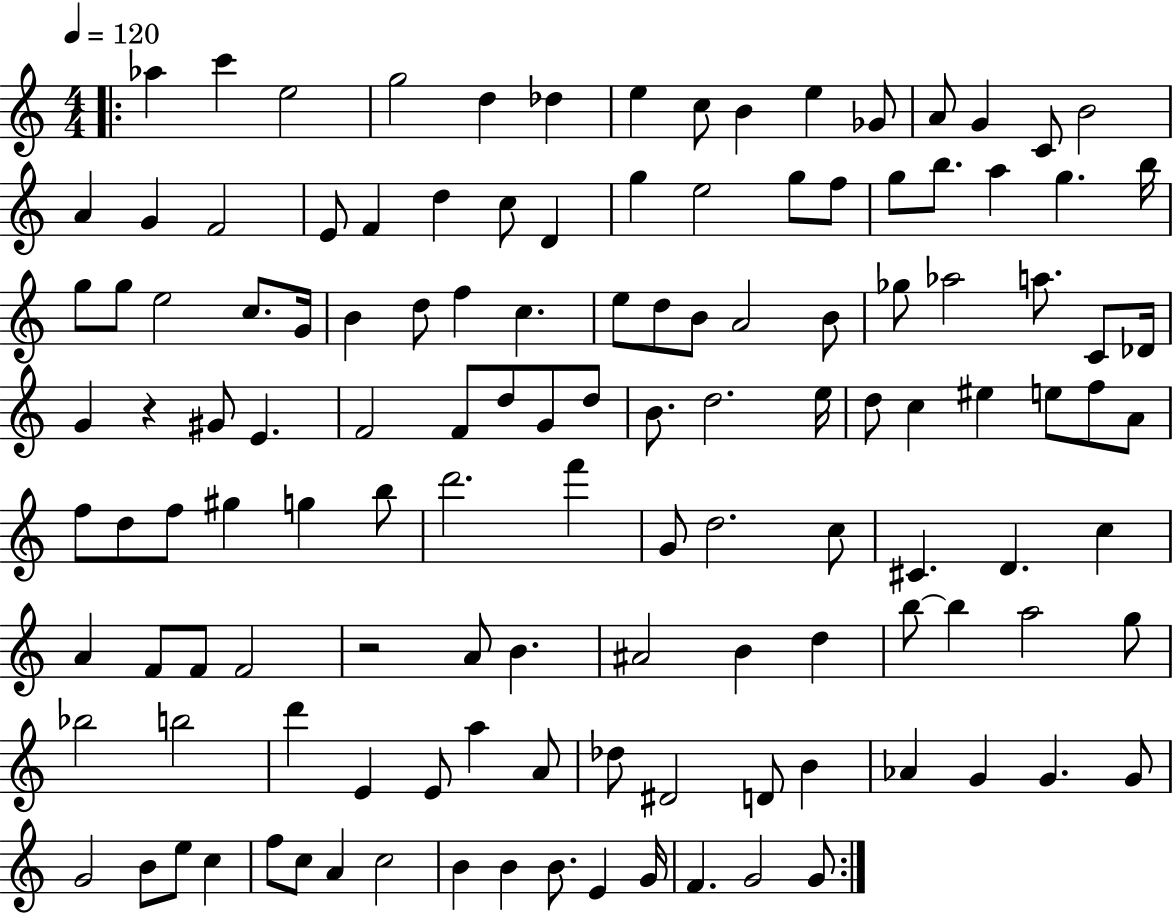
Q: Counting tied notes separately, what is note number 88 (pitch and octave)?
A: B4